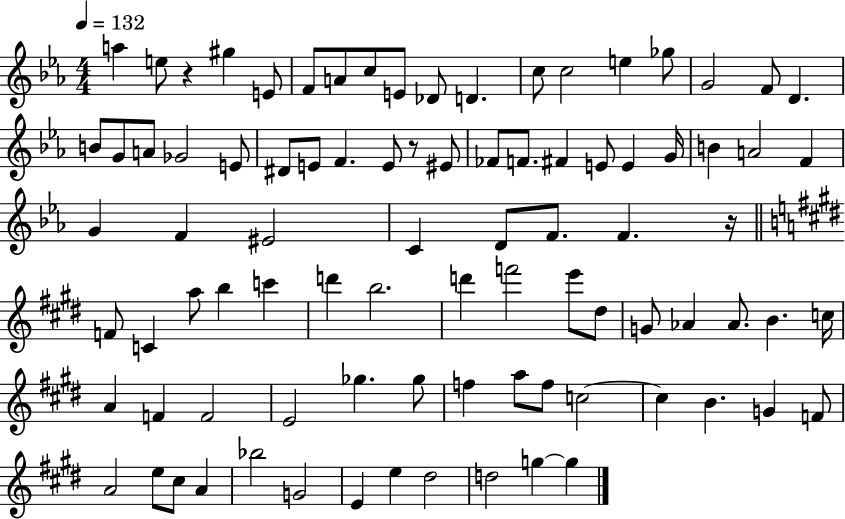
{
  \clef treble
  \numericTimeSignature
  \time 4/4
  \key ees \major
  \tempo 4 = 132
  a''4 e''8 r4 gis''4 e'8 | f'8 a'8 c''8 e'8 des'8 d'4. | c''8 c''2 e''4 ges''8 | g'2 f'8 d'4. | \break b'8 g'8 a'8 ges'2 e'8 | dis'8 e'8 f'4. e'8 r8 eis'8 | fes'8 f'8. fis'4 e'8 e'4 g'16 | b'4 a'2 f'4 | \break g'4 f'4 eis'2 | c'4 d'8 f'8. f'4. r16 | \bar "||" \break \key e \major f'8 c'4 a''8 b''4 c'''4 | d'''4 b''2. | d'''4 f'''2 e'''8 dis''8 | g'8 aes'4 aes'8. b'4. c''16 | \break a'4 f'4 f'2 | e'2 ges''4. ges''8 | f''4 a''8 f''8 c''2~ | c''4 b'4. g'4 f'8 | \break a'2 e''8 cis''8 a'4 | bes''2 g'2 | e'4 e''4 dis''2 | d''2 g''4~ g''4 | \break \bar "|."
}